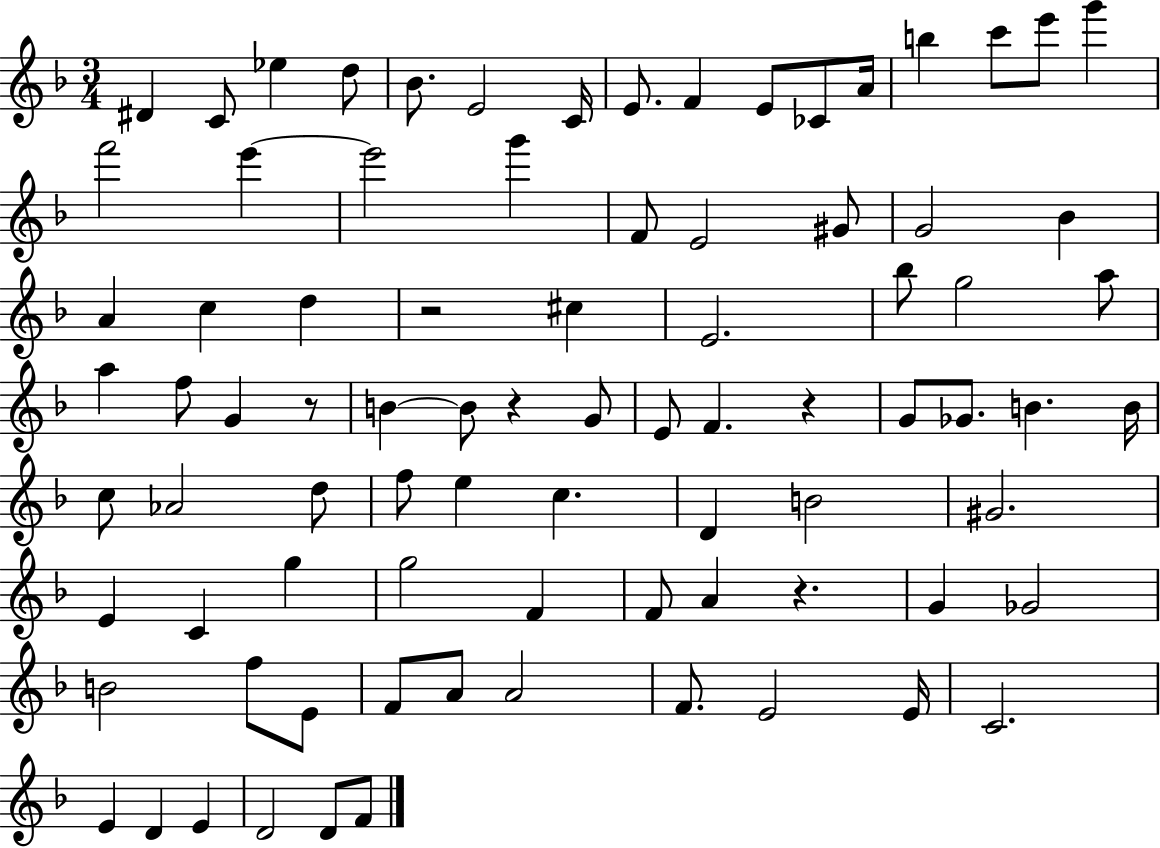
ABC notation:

X:1
T:
M:3/4
L:1/8
K:F
^D2 C _e2 =d | B3/2 E4 C/2 | E3/2 F2 E _C A/2 | =b2 c' e' g'2 |
f'4 e'2- | e'4 g'2 | F E4 ^G | G4 B2 |
A2 c2 d2 | z4 ^c2 | E6 | b g4 a |
a2 f G2 z | =B2- =B z2 G | E F3 z2 | G _G3/2 =B3 =B/2 |
c _A4 d | f e2 c3 | D2 =B4 | ^G6 |
E2 C2 g2 | g4 F2 | F A2 z3 | G2 _G4 |
=B4 f E | F A A4 | F3/2 E4 E/2 | C6 |
E2 D2 E2 | D4 D F |]